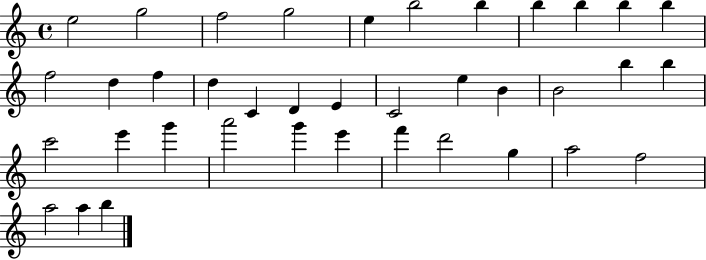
E5/h G5/h F5/h G5/h E5/q B5/h B5/q B5/q B5/q B5/q B5/q F5/h D5/q F5/q D5/q C4/q D4/q E4/q C4/h E5/q B4/q B4/h B5/q B5/q C6/h E6/q G6/q A6/h G6/q E6/q F6/q D6/h G5/q A5/h F5/h A5/h A5/q B5/q